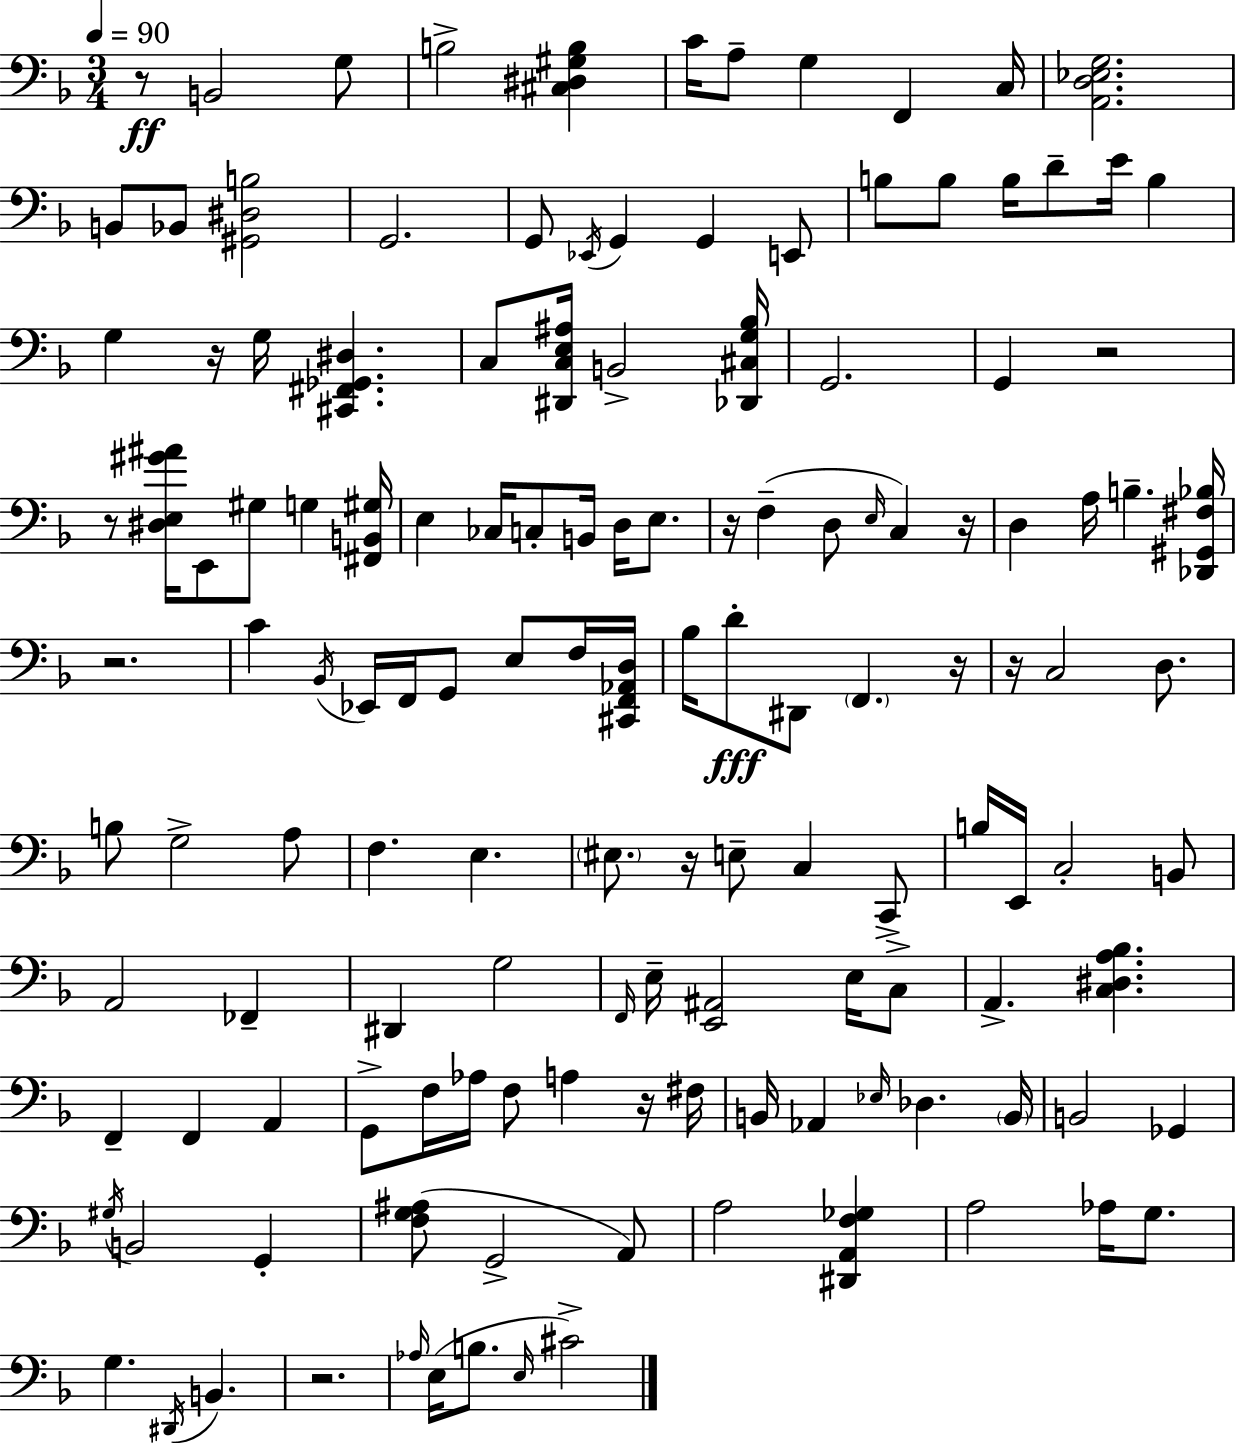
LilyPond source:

{
  \clef bass
  \numericTimeSignature
  \time 3/4
  \key d \minor
  \tempo 4 = 90
  r8\ff b,2 g8 | b2-> <cis dis gis b>4 | c'16 a8-- g4 f,4 c16 | <a, d ees g>2. | \break b,8 bes,8 <gis, dis b>2 | g,2. | g,8 \acciaccatura { ees,16 } g,4 g,4 e,8 | b8 b8 b16 d'8-- e'16 b4 | \break g4 r16 g16 <cis, fis, ges, dis>4. | c8 <dis, c e ais>16 b,2-> <des, cis g bes>16 | g,2. | g,4 r2 | \break r8 <dis e gis' ais'>16 e,8 gis8 g4 <fis, b, gis>16 | e4 ces16 c8-. b,16 d16 e8. | r16 f4--( d8 \grace { e16 } c4) r16 | d4 a16 b4.-- <des, gis, fis bes>16 | \break r2. | c'4 \acciaccatura { bes,16 } ees,16 f,16 g,8 e8 f16 <cis, f, aes, d>16 | bes16 d'8-.\fff dis,8 \parenthesize f,4. r16 | r16 c2 d8. | \break b8 g2-> a8 | f4. e4. | \parenthesize eis8. r16 e8-- c4 c,8-> | b16 e,16 c2-. b,8 | \break a,2 fes,4-- | dis,4 g2 | \grace { f,16 } e16-- <e, ais,>2 e16 c8-> | a,4.-> <c dis a bes>4. | \break f,4-- f,4 a,4 | g,8-> f16 aes16 f8 a4 r16 fis16 | b,16 aes,4 \grace { ees16 } des4. \parenthesize b,16 | b,2 ges,4 | \break \acciaccatura { gis16 } b,2 g,4-. | <f g ais>8( g,2-> a,8) | a2 <dis, a, f ges>4 | a2 aes16 g8. | \break g4. \acciaccatura { dis,16 } b,4. | r2. | \grace { aes16 } e16( b8. \grace { e16 }) cis'2-> | \bar "|."
}